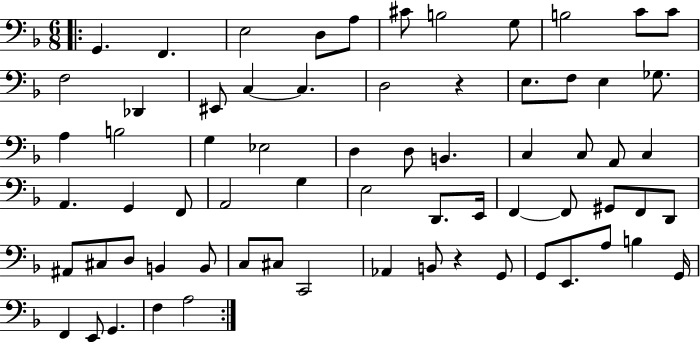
X:1
T:
M:6/8
L:1/8
K:F clef=bass
|: G,,3 F,,3 | E,4 D, A, | ^C =B,4 G, | =B,4 C C |
F,4 _D,,2 | ^E,, C,2- C,3 | D,4 z2 | E,3/2 F, E,2 _G,3/2 |
A,2 =B,4 | G,2 _E,4 | D,2 D, =B,,3 | C,2 C, A,, C,2 |
A,,3 G,,2 F,, | A,,4 G,2 | E,4 D,,3/2 E,,/2 | F,,2- F,, ^G,, F,, D,, |
^A,, ^C, D, =B,,2 =B,, | C, ^C, =C,,4 | _A,,2 =B,, z2 G,, | G,, E,,3/2 A, =B,2 G,,/2 |
F,,2 E,, G,,3 | F,2 A,4 :|